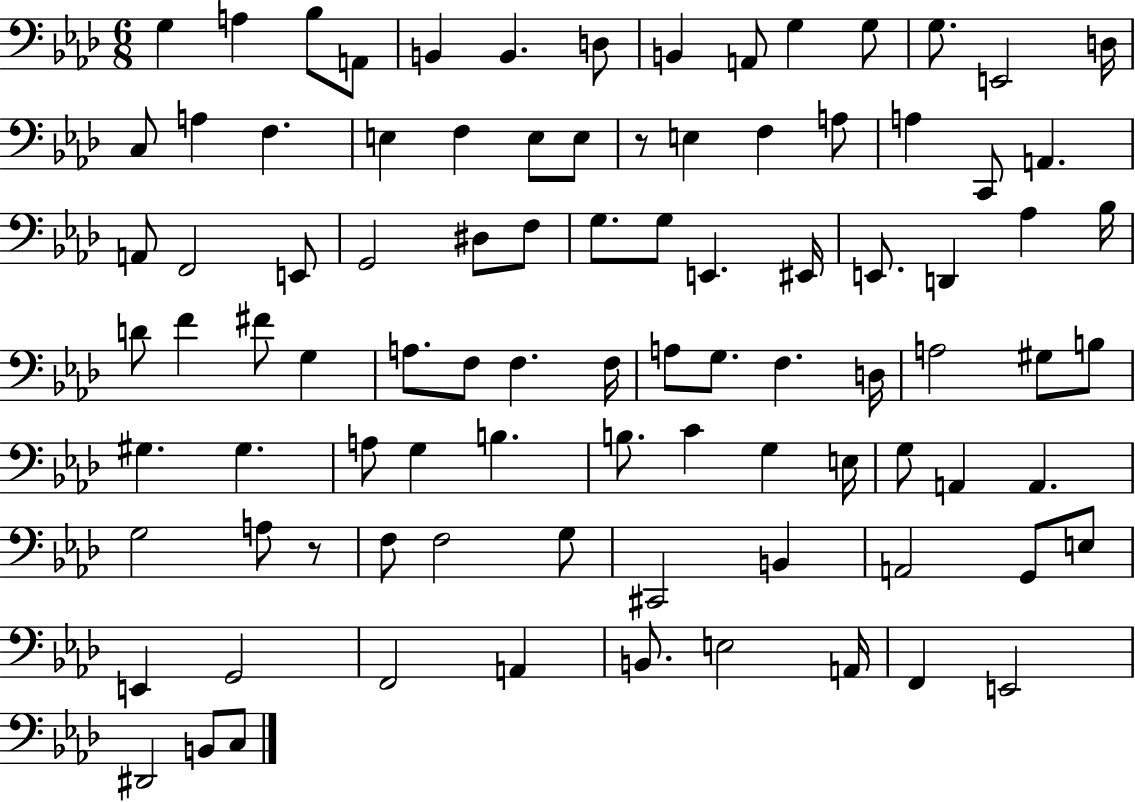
G3/q A3/q Bb3/e A2/e B2/q B2/q. D3/e B2/q A2/e G3/q G3/e G3/e. E2/h D3/s C3/e A3/q F3/q. E3/q F3/q E3/e E3/e R/e E3/q F3/q A3/e A3/q C2/e A2/q. A2/e F2/h E2/e G2/h D#3/e F3/e G3/e. G3/e E2/q. E#2/s E2/e. D2/q Ab3/q Bb3/s D4/e F4/q F#4/e G3/q A3/e. F3/e F3/q. F3/s A3/e G3/e. F3/q. D3/s A3/h G#3/e B3/e G#3/q. G#3/q. A3/e G3/q B3/q. B3/e. C4/q G3/q E3/s G3/e A2/q A2/q. G3/h A3/e R/e F3/e F3/h G3/e C#2/h B2/q A2/h G2/e E3/e E2/q G2/h F2/h A2/q B2/e. E3/h A2/s F2/q E2/h D#2/h B2/e C3/e